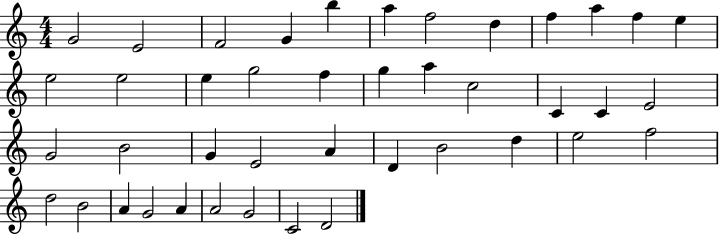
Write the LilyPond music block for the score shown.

{
  \clef treble
  \numericTimeSignature
  \time 4/4
  \key c \major
  g'2 e'2 | f'2 g'4 b''4 | a''4 f''2 d''4 | f''4 a''4 f''4 e''4 | \break e''2 e''2 | e''4 g''2 f''4 | g''4 a''4 c''2 | c'4 c'4 e'2 | \break g'2 b'2 | g'4 e'2 a'4 | d'4 b'2 d''4 | e''2 f''2 | \break d''2 b'2 | a'4 g'2 a'4 | a'2 g'2 | c'2 d'2 | \break \bar "|."
}